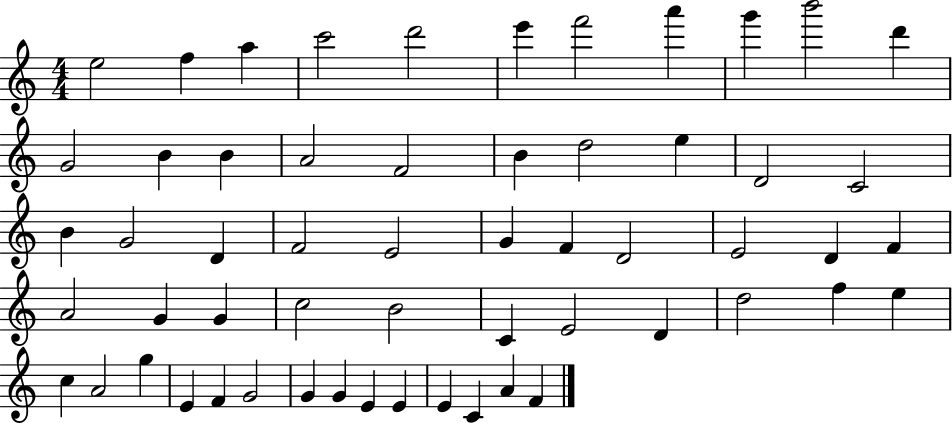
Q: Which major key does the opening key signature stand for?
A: C major